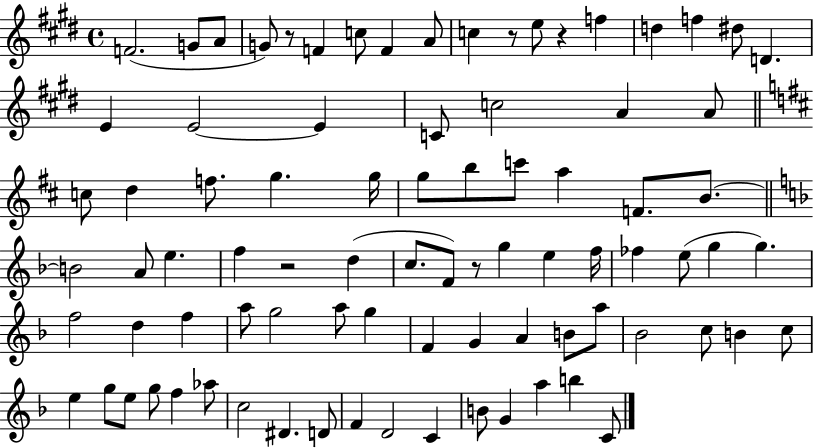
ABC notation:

X:1
T:
M:C
L:1/8
K:E
(=F6 =G A | =G) z =F2 =c =F2 A | =c2 z e z2 =f2 | =d2 =f2 ^d =D3 |
E2 E4- E2 | =C =c4 A2 A ||
K:D
=c d2 =f3/2 g3 g/2 | g b =c' a2 =F3/2 B3/2- ||
K:F
=B4 A e3 | f2 z4 (d2 | c3/2 F) z g2 e2 f/2 | _f2 (e g2 g3) |
f4 d2 f2 | a g4 a g2 | F2 G2 A2 =B a | B4 c =B2 c |
e2 g e g f2 _a | c4 ^D3 =D | F2 D4 C2 | =B G2 a2 =b2 C |]